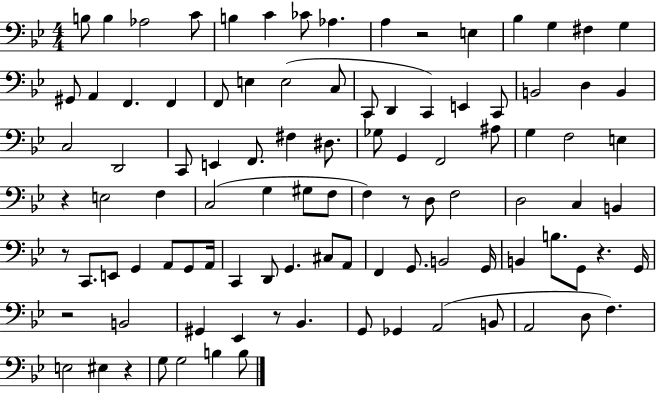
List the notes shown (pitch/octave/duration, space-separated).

B3/e B3/q Ab3/h C4/e B3/q C4/q Cb4/e Ab3/q. A3/q R/h E3/q Bb3/q G3/q F#3/q G3/q G#2/e A2/q F2/q. F2/q F2/e E3/q E3/h C3/e C2/e D2/q C2/q E2/q C2/e B2/h D3/q B2/q C3/h D2/h C2/e E2/q F2/e. F#3/q D#3/e. Gb3/e G2/q F2/h A#3/e G3/q F3/h E3/q R/q E3/h F3/q C3/h G3/q G#3/e F3/e F3/q R/e D3/e F3/h D3/h C3/q B2/q R/e C2/e. E2/e G2/q A2/e G2/e A2/s C2/q D2/e G2/q. C#3/e A2/e F2/q G2/e. B2/h G2/s B2/q B3/e. G2/e R/q. G2/s R/h B2/h G#2/q Eb2/q R/e Bb2/q. G2/e Gb2/q A2/h B2/e A2/h D3/e F3/q. E3/h E#3/q R/q G3/e G3/h B3/q B3/e